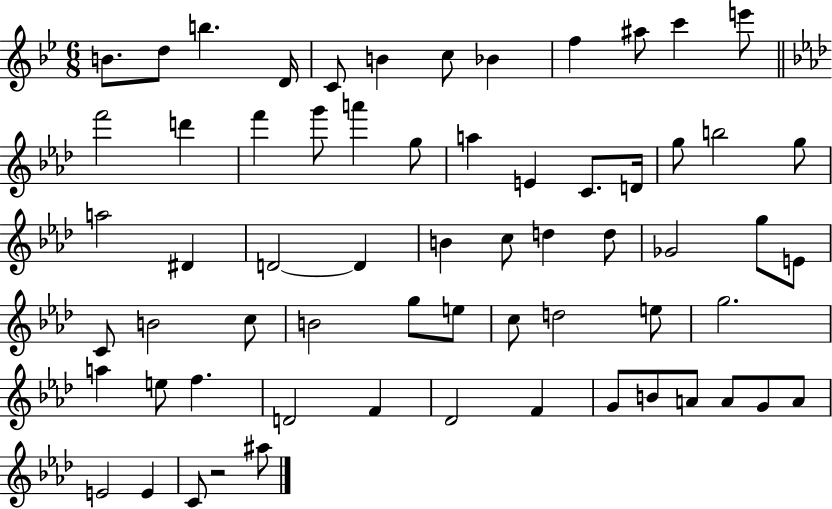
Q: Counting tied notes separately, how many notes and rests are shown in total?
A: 64